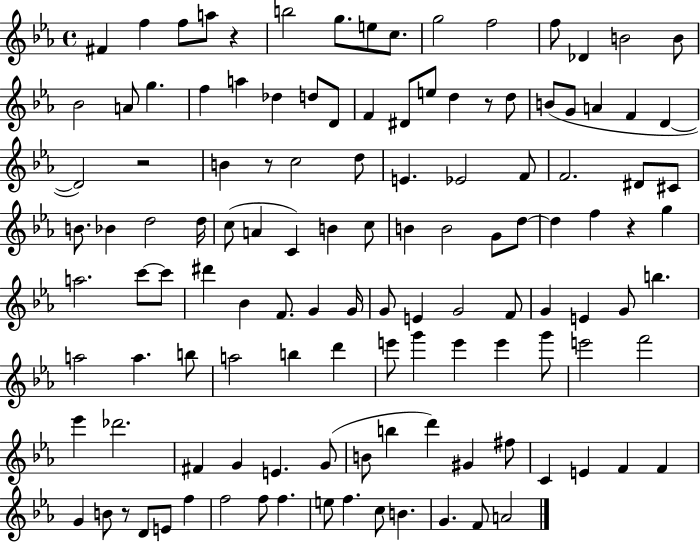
X:1
T:
M:C
L:1/8
K:Eb
^F2 =f2 =f =a z2 | =b4 g3/2 =e c3/2 | g4 f4 | f _D2 =B4 =B |
B4 =A g3 | f2 =a2 _d2 =d =D | F2 ^D =e =d2 z =d | (=B G =A2 F2 D2- |
D4) z4 | =B2 z c4 d | =E3 _E4 F | F6 ^D ^C |
=B3/2 _B2 d4 d/2 | (c =A2 C2) =B2 c | =B2 =B4 G d- | d2 f2 z2 g2 |
=a6 c'- c' | ^d'2 B2 F3/2 G2 G/2 | G =E2 G4 F | G2 =E2 G =b3 |
=a4 =a3 =b | =a4 =b2 d'2 | =e' g'2 =e'2 =e'2 g' | =e'4 f'4 |
e'2 _d'6 | ^F2 G2 =E3 (G | =B =b2 d'2) ^G2 ^f | C2 =E2 F2 F2 |
G2 =B z D =E f2 | f4 f f3 | =e f3 c =B3 | G3 F =A4 |]